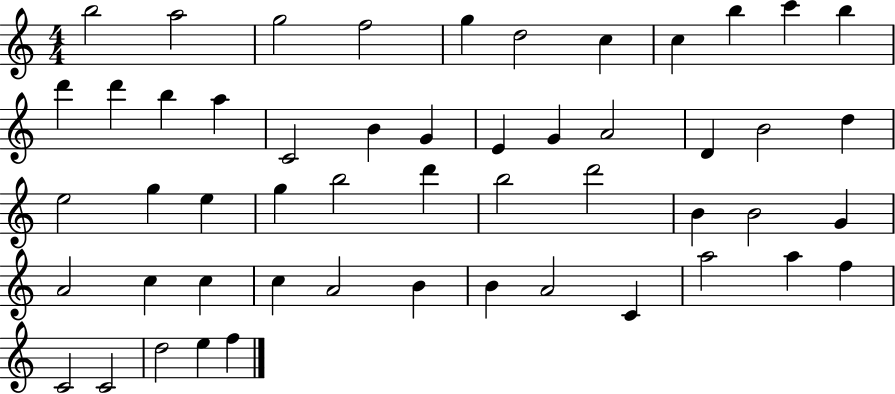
X:1
T:
M:4/4
L:1/8
K:C
b4 a4 | g4 f4 | g2 d4 c2 | c2 b2 c'2 b2 |
d'2 d'2 b2 a2 | C4 B2 G2 | E2 G2 A4 | D2 B4 d2 |
e4 g2 e2 | g2 b4 d'2 | b4 d'4 | B2 B4 G2 |
A4 c2 c2 | c2 A4 B2 | B2 A4 C2 | a4 a2 f2 |
C4 C4 | d4 e2 f2 |]